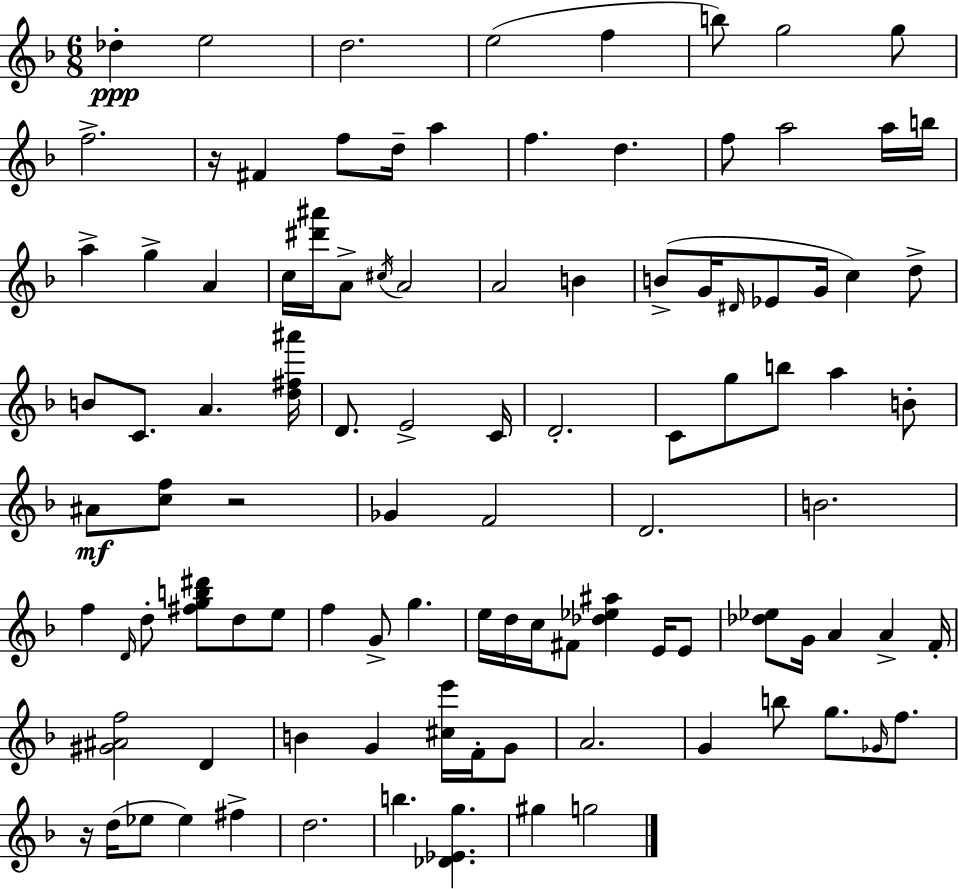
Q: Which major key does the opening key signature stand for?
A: F major